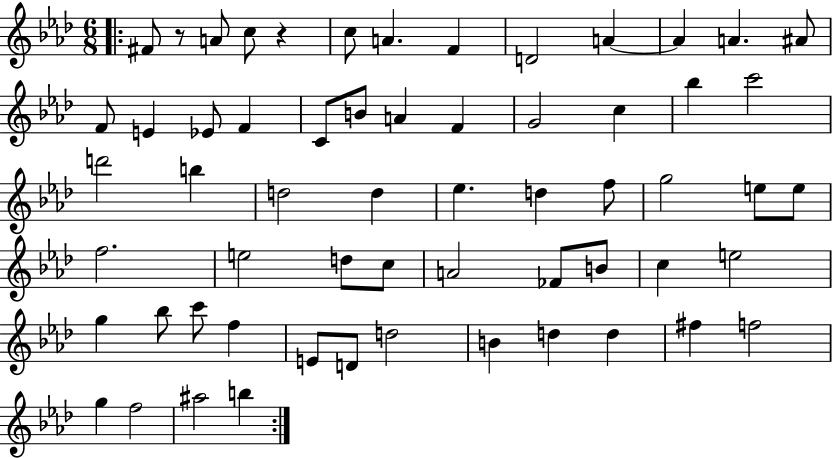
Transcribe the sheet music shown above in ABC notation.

X:1
T:
M:6/8
L:1/8
K:Ab
|: ^F z =A c z2 | c =A3 F2 | =D4 =A2- | =A2 =A3 ^A |
F =E2 _E F2 | C =B =A2 F2 | G4 c2 | b2 c'4 |
=d'4 =b2 | =d4 =d2 | e3 =d2 f | g4 =e =e |
f6 | =e4 =d c | =A4 _F =B | c2 =e4 |
g2 b c' f2 | =E =D =d4 | =B2 =d2 =d2 | ^f2 =f4 |
g2 f4 | ^a4 =b2 :|